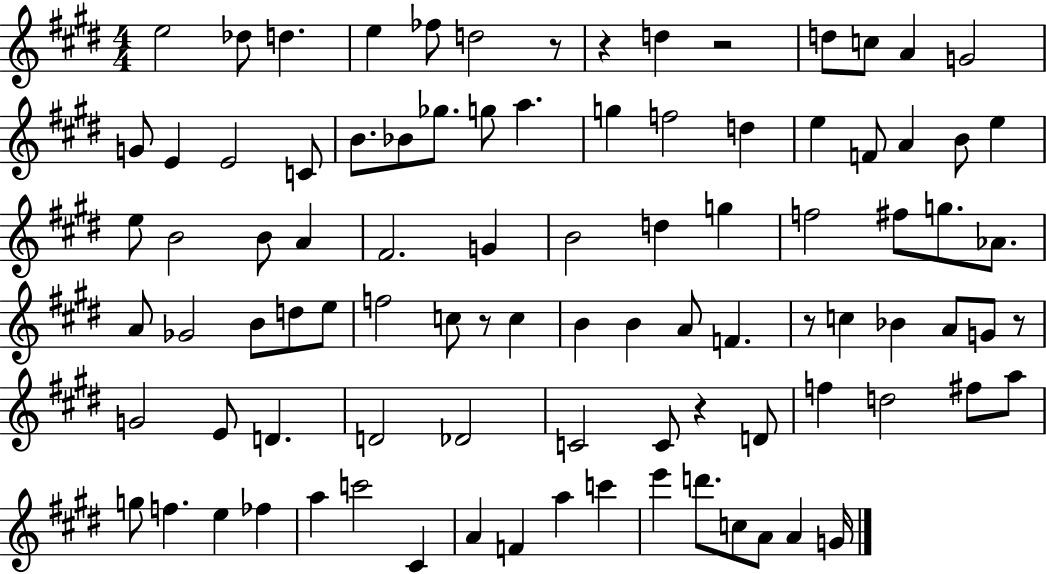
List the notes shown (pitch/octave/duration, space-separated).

E5/h Db5/e D5/q. E5/q Fb5/e D5/h R/e R/q D5/q R/h D5/e C5/e A4/q G4/h G4/e E4/q E4/h C4/e B4/e. Bb4/e Gb5/e. G5/e A5/q. G5/q F5/h D5/q E5/q F4/e A4/q B4/e E5/q E5/e B4/h B4/e A4/q F#4/h. G4/q B4/h D5/q G5/q F5/h F#5/e G5/e. Ab4/e. A4/e Gb4/h B4/e D5/e E5/e F5/h C5/e R/e C5/q B4/q B4/q A4/e F4/q. R/e C5/q Bb4/q A4/e G4/e R/e G4/h E4/e D4/q. D4/h Db4/h C4/h C4/e R/q D4/e F5/q D5/h F#5/e A5/e G5/e F5/q. E5/q Fb5/q A5/q C6/h C#4/q A4/q F4/q A5/q C6/q E6/q D6/e. C5/e A4/e A4/q G4/s